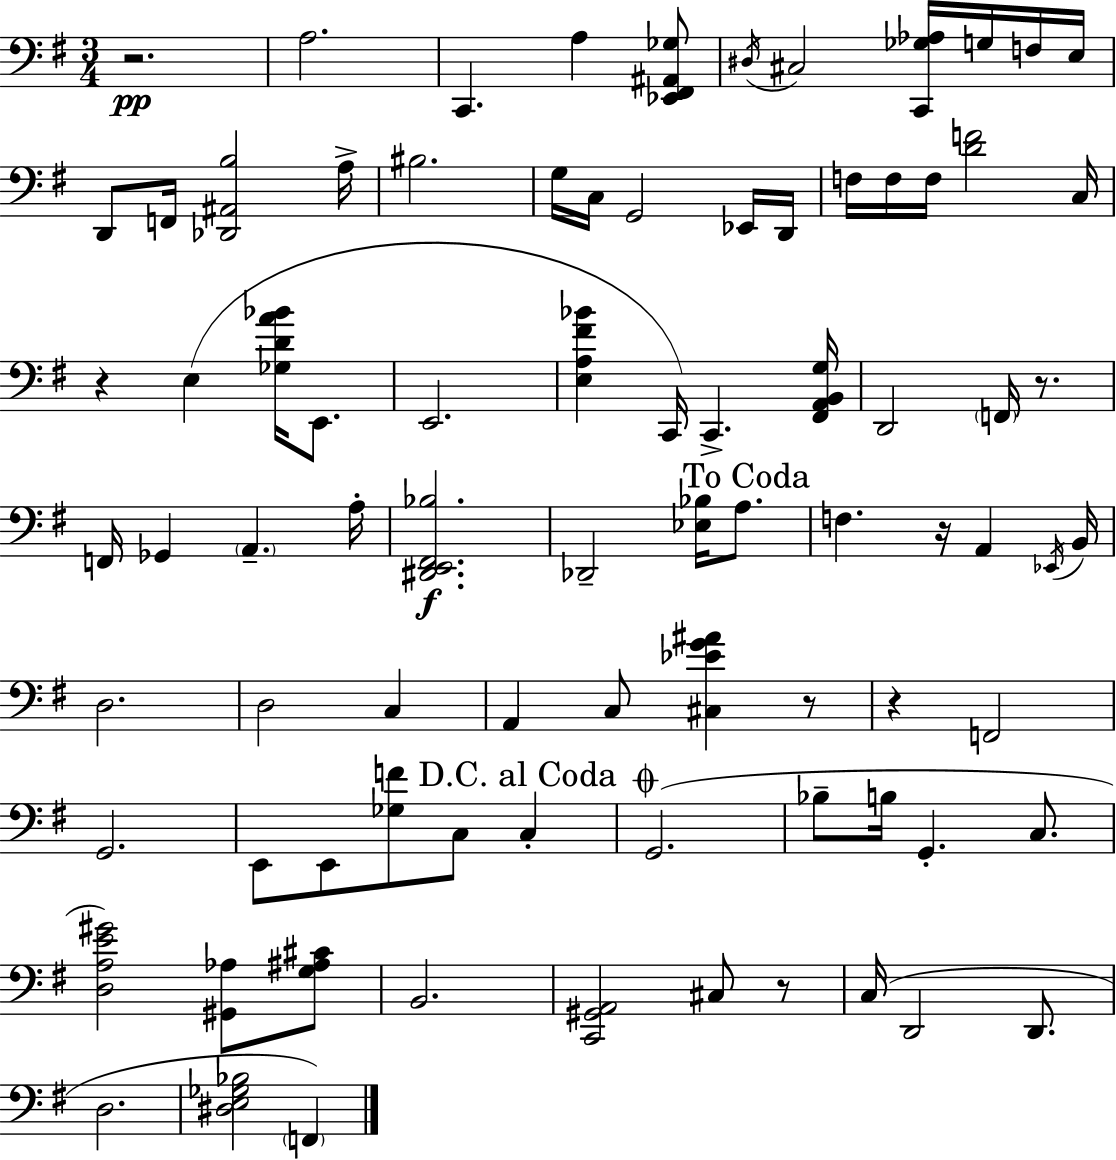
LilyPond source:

{
  \clef bass
  \numericTimeSignature
  \time 3/4
  \key g \major
  r2.\pp | a2. | c,4. a4 <ees, fis, ais, ges>8 | \acciaccatura { dis16 } cis2 <c, ges aes>16 g16 f16 e16 | \break d,8 f,16 <des, ais, b>2 a16-> | bis2. | g16 c16 g,2 ees,16 d,16 | f16 f16 f16 <d' f'>2 c16 | \break r4 e4( <ges d' a' bes'>16 e,8. | e,2. | <e a fis' bes'>4 c,16) c,4.-> <fis, a, b, g>16 | d,2 \parenthesize f,16 r8. | \break f,16 ges,4 \parenthesize a,4.-- a16-. | <dis, e, fis, bes>2.\f | des,2-- <ees bes>16 a8. | \once \override Score.RehearsalMark.break-visibility = #begin-of-line-invisible \once \override Score.RehearsalMark.self-alignment-X = #RIGHT \mark "To Coda" f4. r16 a,4 \acciaccatura { ees,16 } b,16 | \break d2. | d2 c4 | a,4 c8 <cis ees' g' ais'>4 r8 | r4 f,2 | \break g,2. | e,8 e,8 <ges f'>8 c8 c4-. | \once \override Score.RehearsalMark.break-visibility = #begin-of-line-invisible \once \override Score.RehearsalMark.self-alignment-X = #RIGHT \mark "D.C. al Coda" <>^\markup { \musicglyph "scripts.coda" } g,2.( | bes8-- b16 g,4.-. c8. | \break <d a e' gis'>2) <gis, aes>8 <g ais cis'>8 | b,2. | <c, gis, a,>2 cis8 r8 | c16( d,2 d,8. | \break d2. | <dis e ges bes>2 \parenthesize f,4) | \bar "|."
}